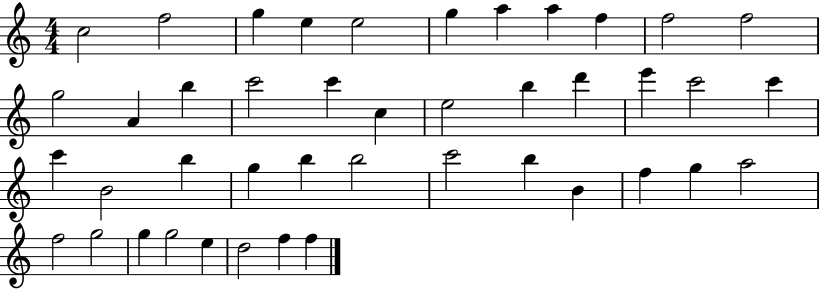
X:1
T:
M:4/4
L:1/8
K:C
c4 f4 | g2 e2 e4 | g2 a2 a2 f2 | f4 f4 |
g4 A2 b2 | c'4 c'2 c2 | e4 b2 d'2 | e'2 c'4 c'2 |
c'2 B4 b2 | g2 b2 b4 | c'4 b2 B2 | f2 g2 a4 |
f4 g4 | g2 g4 e2 | d4 f2 f2 |]